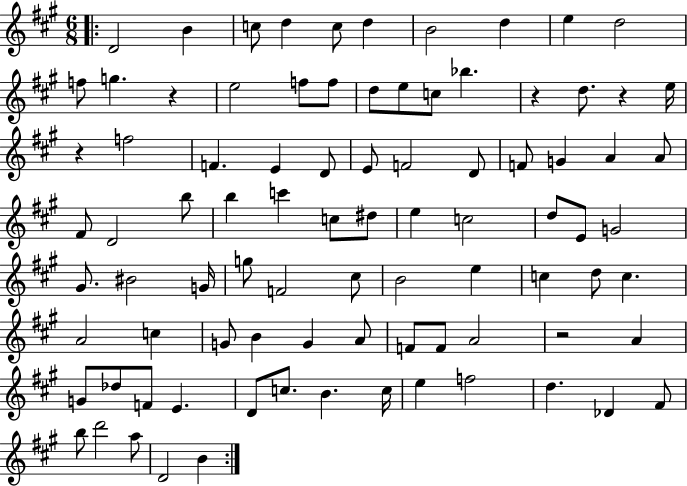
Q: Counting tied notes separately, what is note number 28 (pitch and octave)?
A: D4